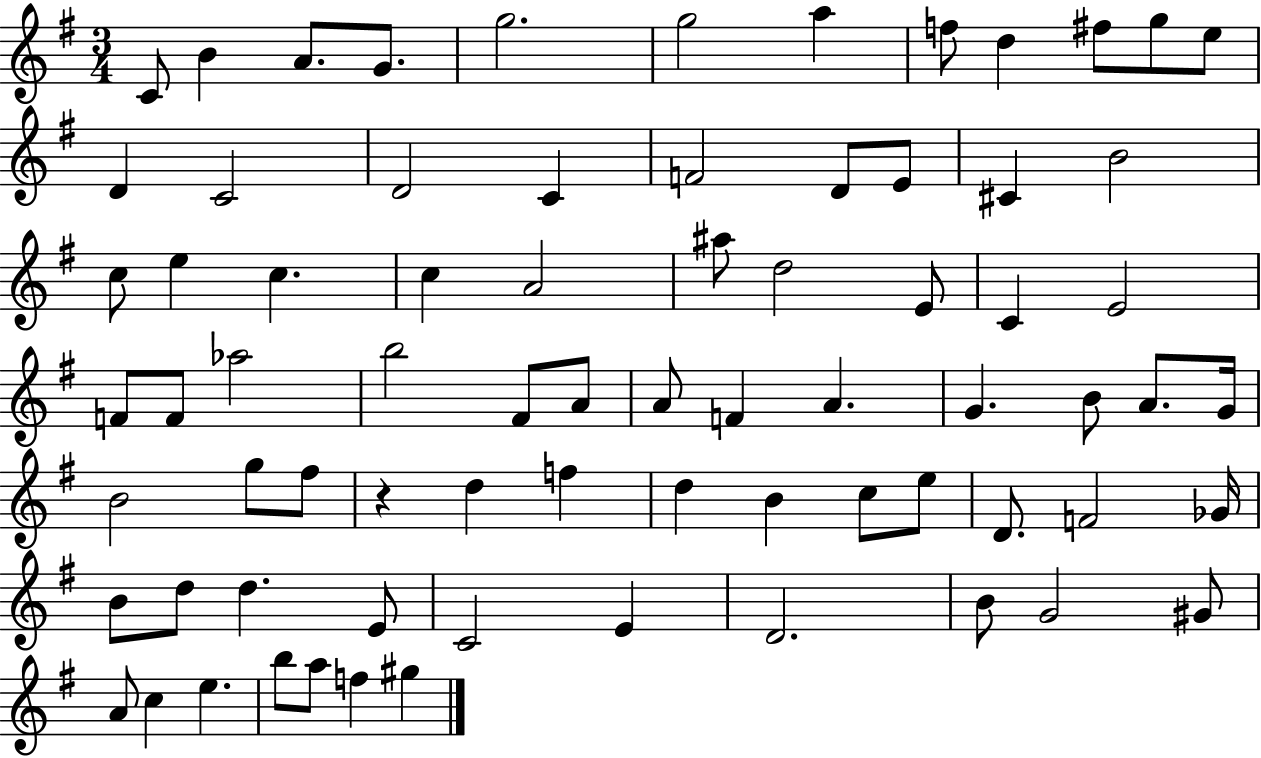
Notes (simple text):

C4/e B4/q A4/e. G4/e. G5/h. G5/h A5/q F5/e D5/q F#5/e G5/e E5/e D4/q C4/h D4/h C4/q F4/h D4/e E4/e C#4/q B4/h C5/e E5/q C5/q. C5/q A4/h A#5/e D5/h E4/e C4/q E4/h F4/e F4/e Ab5/h B5/h F#4/e A4/e A4/e F4/q A4/q. G4/q. B4/e A4/e. G4/s B4/h G5/e F#5/e R/q D5/q F5/q D5/q B4/q C5/e E5/e D4/e. F4/h Gb4/s B4/e D5/e D5/q. E4/e C4/h E4/q D4/h. B4/e G4/h G#4/e A4/e C5/q E5/q. B5/e A5/e F5/q G#5/q